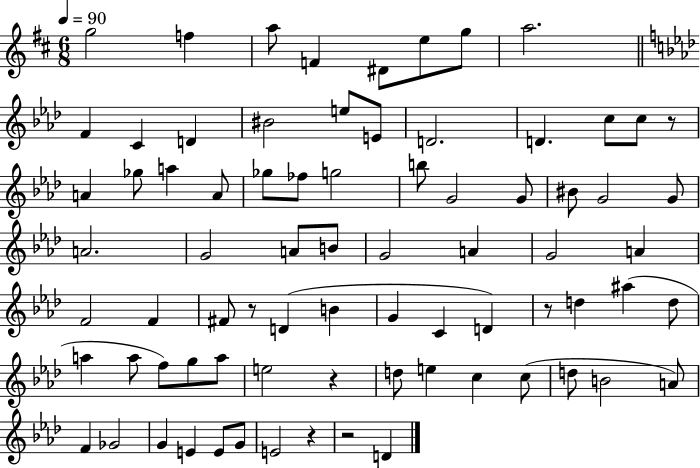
X:1
T:
M:6/8
L:1/8
Q:1/4=90
K:D
g4 =f2 | a =F2 ^D e g | a6 ||
K:Fm
F2 C2 =D2 | ^B4 =e =E | =D6 | =D3 c c z |
=A2 _g =a2 =A | _g _f =g4 | =b G4 G | ^B G4 G |
=A6 | G4 =A =B | G4 =A2 | G4 =A2 |
F4 F2 | ^F z (=D2 =B2 | G2 C2 =D2) | z =d2 (^a2 =d |
=a2 =a f) g =a | =e4 z2 | =d =e2 c2 (c | =d =B4 =A) |
F2 _G4 | G2 =E2 =E G | =E4 z2 | z4 =D2 |]